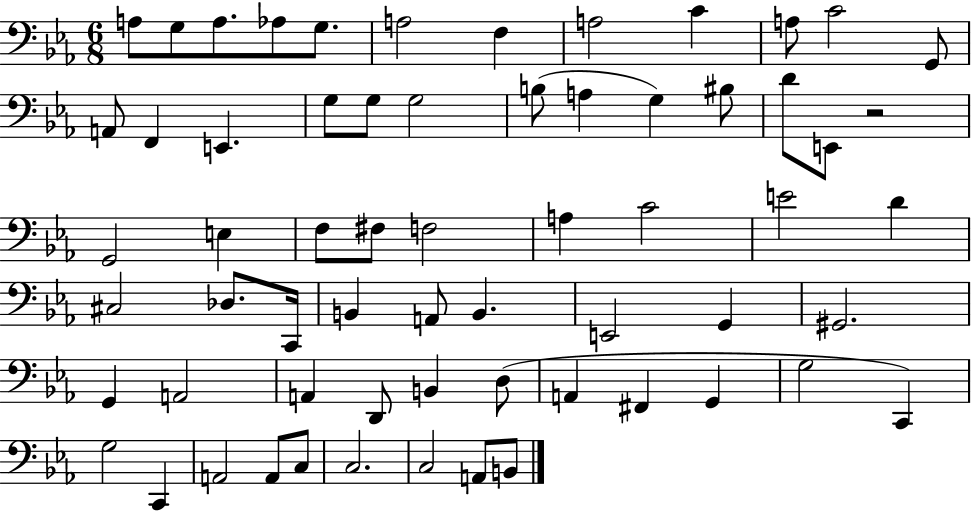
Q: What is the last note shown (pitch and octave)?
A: B2